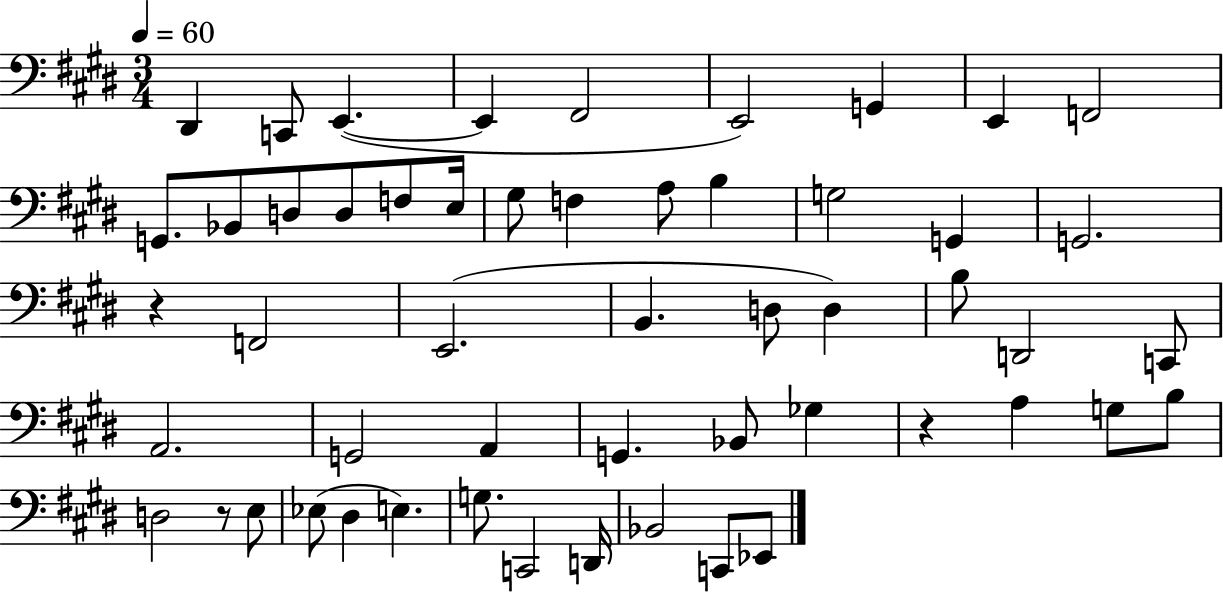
X:1
T:
M:3/4
L:1/8
Q:1/4=60
K:E clef=bass
D,,2 =C,, (E,,3- | E,,2 F,,4 | E,,4) =G,,2 | E,,2 =F,,4 |
=G,,3/2 _B,, =D, =D, =F, E,/2 | G, =F,2 A, B,2 | =G,4 =G,,2 | =G,,6 |
z2 =F,,4 | (E,,6 | B,,3 =D, =D,2) | B, =D,,4 =C,, |
A,,6 | =G,,4 A,,2 | =G,,3 _B,, _G,2 | z2 A,2 =G, B, |
=D,4 z E, | (_E, D,2 =E,3) | =G,3/2 =C,,4 =D,,/2 | _B,,4 =C,, _E,, |]